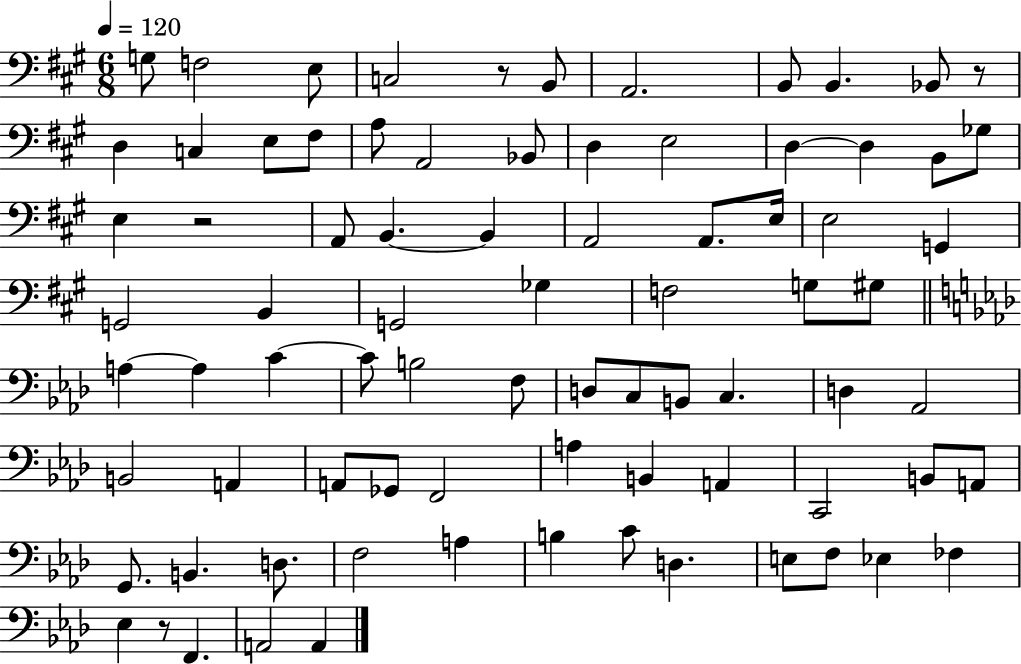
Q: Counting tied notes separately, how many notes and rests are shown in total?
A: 81